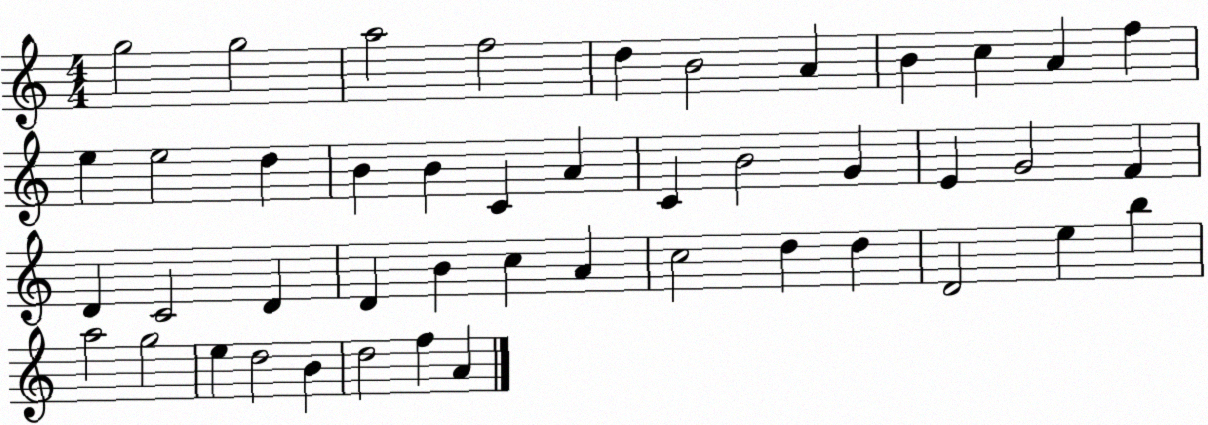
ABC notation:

X:1
T:
M:4/4
L:1/8
K:C
g4 g4 | a4 f4 | d2 B4 A2 | B2 c2 A2 f2 |
e2 e4 d2 | B2 B2 C2 A2 | C2 B4 G2 | E2 G4 F2 |
D2 C4 D2 | D2 B2 c2 A2 | c4 d2 d2 | D4 e2 b2 |
a4 g4 | e2 d4 B2 | d4 f2 A2 |]